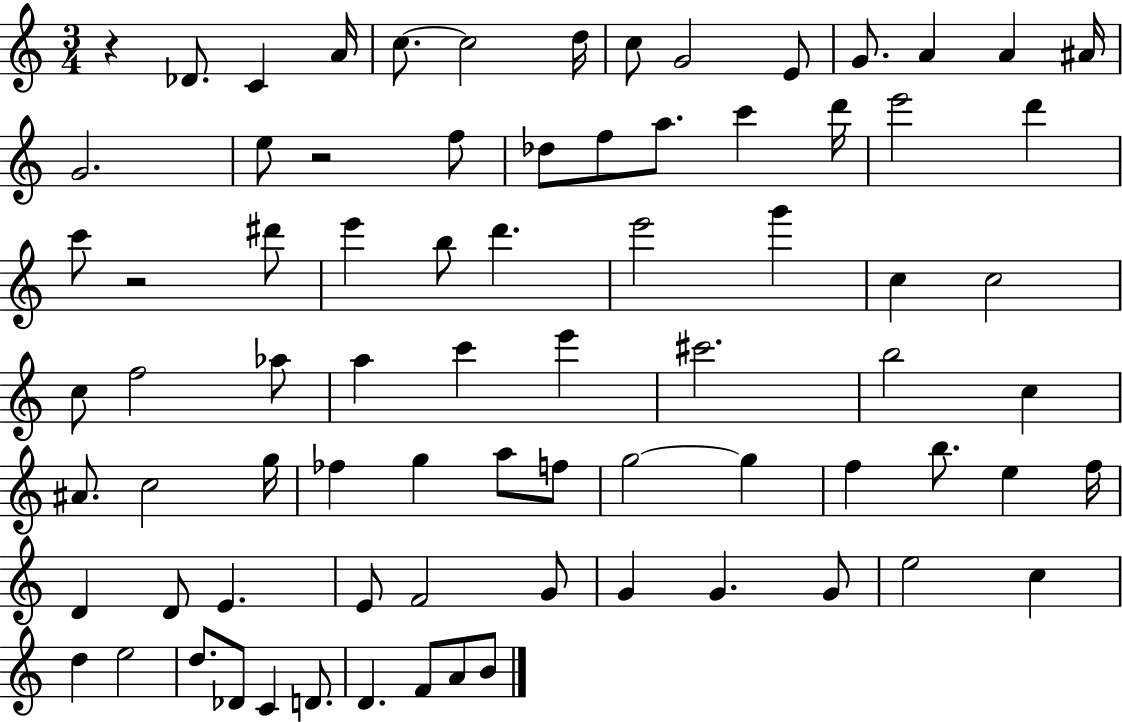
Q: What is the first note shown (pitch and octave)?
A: Db4